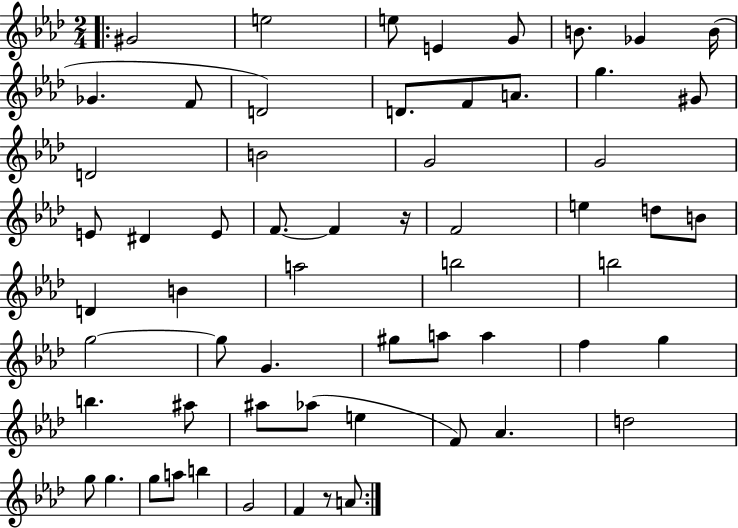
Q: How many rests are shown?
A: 2